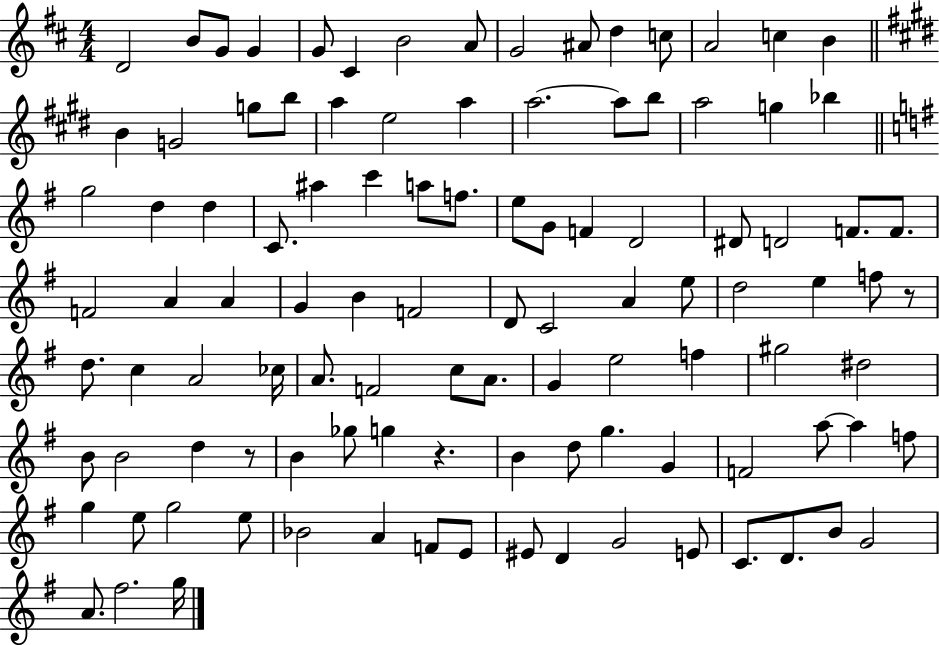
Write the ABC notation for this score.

X:1
T:
M:4/4
L:1/8
K:D
D4 B G G2 | G C2 B4 A | G4 ^A d2 =c | A4 =c2 B2 ||
K:E
B2 =G4 =g b | a2 e4 a2 | a6- a b | a4 =g2 _b2 ||
K:Em
g4 d2 d2 | C3/2 ^a2 c'2 =a =f3/2 | e G =F2 D4 | ^D =D4 =F3/2 =F3/2 |
=F4 A2 A2 | G2 B2 =F4 | D C4 A2 e | d4 e2 =f z |
d3/2 c2 A4 _c/2 | A3/2 =F4 c A3/2 | G2 e4 =f2 | ^g4 ^d4 |
B B4 d2 z | B2 _g =g2 z3 | B2 d g3 G2 | =F4 a- a2 =f |
g2 e g4 e | _B4 A2 =F E | ^E D2 G4 =E | C3/2 D3/2 B G4 |
A3/2 f6 g/2 |]